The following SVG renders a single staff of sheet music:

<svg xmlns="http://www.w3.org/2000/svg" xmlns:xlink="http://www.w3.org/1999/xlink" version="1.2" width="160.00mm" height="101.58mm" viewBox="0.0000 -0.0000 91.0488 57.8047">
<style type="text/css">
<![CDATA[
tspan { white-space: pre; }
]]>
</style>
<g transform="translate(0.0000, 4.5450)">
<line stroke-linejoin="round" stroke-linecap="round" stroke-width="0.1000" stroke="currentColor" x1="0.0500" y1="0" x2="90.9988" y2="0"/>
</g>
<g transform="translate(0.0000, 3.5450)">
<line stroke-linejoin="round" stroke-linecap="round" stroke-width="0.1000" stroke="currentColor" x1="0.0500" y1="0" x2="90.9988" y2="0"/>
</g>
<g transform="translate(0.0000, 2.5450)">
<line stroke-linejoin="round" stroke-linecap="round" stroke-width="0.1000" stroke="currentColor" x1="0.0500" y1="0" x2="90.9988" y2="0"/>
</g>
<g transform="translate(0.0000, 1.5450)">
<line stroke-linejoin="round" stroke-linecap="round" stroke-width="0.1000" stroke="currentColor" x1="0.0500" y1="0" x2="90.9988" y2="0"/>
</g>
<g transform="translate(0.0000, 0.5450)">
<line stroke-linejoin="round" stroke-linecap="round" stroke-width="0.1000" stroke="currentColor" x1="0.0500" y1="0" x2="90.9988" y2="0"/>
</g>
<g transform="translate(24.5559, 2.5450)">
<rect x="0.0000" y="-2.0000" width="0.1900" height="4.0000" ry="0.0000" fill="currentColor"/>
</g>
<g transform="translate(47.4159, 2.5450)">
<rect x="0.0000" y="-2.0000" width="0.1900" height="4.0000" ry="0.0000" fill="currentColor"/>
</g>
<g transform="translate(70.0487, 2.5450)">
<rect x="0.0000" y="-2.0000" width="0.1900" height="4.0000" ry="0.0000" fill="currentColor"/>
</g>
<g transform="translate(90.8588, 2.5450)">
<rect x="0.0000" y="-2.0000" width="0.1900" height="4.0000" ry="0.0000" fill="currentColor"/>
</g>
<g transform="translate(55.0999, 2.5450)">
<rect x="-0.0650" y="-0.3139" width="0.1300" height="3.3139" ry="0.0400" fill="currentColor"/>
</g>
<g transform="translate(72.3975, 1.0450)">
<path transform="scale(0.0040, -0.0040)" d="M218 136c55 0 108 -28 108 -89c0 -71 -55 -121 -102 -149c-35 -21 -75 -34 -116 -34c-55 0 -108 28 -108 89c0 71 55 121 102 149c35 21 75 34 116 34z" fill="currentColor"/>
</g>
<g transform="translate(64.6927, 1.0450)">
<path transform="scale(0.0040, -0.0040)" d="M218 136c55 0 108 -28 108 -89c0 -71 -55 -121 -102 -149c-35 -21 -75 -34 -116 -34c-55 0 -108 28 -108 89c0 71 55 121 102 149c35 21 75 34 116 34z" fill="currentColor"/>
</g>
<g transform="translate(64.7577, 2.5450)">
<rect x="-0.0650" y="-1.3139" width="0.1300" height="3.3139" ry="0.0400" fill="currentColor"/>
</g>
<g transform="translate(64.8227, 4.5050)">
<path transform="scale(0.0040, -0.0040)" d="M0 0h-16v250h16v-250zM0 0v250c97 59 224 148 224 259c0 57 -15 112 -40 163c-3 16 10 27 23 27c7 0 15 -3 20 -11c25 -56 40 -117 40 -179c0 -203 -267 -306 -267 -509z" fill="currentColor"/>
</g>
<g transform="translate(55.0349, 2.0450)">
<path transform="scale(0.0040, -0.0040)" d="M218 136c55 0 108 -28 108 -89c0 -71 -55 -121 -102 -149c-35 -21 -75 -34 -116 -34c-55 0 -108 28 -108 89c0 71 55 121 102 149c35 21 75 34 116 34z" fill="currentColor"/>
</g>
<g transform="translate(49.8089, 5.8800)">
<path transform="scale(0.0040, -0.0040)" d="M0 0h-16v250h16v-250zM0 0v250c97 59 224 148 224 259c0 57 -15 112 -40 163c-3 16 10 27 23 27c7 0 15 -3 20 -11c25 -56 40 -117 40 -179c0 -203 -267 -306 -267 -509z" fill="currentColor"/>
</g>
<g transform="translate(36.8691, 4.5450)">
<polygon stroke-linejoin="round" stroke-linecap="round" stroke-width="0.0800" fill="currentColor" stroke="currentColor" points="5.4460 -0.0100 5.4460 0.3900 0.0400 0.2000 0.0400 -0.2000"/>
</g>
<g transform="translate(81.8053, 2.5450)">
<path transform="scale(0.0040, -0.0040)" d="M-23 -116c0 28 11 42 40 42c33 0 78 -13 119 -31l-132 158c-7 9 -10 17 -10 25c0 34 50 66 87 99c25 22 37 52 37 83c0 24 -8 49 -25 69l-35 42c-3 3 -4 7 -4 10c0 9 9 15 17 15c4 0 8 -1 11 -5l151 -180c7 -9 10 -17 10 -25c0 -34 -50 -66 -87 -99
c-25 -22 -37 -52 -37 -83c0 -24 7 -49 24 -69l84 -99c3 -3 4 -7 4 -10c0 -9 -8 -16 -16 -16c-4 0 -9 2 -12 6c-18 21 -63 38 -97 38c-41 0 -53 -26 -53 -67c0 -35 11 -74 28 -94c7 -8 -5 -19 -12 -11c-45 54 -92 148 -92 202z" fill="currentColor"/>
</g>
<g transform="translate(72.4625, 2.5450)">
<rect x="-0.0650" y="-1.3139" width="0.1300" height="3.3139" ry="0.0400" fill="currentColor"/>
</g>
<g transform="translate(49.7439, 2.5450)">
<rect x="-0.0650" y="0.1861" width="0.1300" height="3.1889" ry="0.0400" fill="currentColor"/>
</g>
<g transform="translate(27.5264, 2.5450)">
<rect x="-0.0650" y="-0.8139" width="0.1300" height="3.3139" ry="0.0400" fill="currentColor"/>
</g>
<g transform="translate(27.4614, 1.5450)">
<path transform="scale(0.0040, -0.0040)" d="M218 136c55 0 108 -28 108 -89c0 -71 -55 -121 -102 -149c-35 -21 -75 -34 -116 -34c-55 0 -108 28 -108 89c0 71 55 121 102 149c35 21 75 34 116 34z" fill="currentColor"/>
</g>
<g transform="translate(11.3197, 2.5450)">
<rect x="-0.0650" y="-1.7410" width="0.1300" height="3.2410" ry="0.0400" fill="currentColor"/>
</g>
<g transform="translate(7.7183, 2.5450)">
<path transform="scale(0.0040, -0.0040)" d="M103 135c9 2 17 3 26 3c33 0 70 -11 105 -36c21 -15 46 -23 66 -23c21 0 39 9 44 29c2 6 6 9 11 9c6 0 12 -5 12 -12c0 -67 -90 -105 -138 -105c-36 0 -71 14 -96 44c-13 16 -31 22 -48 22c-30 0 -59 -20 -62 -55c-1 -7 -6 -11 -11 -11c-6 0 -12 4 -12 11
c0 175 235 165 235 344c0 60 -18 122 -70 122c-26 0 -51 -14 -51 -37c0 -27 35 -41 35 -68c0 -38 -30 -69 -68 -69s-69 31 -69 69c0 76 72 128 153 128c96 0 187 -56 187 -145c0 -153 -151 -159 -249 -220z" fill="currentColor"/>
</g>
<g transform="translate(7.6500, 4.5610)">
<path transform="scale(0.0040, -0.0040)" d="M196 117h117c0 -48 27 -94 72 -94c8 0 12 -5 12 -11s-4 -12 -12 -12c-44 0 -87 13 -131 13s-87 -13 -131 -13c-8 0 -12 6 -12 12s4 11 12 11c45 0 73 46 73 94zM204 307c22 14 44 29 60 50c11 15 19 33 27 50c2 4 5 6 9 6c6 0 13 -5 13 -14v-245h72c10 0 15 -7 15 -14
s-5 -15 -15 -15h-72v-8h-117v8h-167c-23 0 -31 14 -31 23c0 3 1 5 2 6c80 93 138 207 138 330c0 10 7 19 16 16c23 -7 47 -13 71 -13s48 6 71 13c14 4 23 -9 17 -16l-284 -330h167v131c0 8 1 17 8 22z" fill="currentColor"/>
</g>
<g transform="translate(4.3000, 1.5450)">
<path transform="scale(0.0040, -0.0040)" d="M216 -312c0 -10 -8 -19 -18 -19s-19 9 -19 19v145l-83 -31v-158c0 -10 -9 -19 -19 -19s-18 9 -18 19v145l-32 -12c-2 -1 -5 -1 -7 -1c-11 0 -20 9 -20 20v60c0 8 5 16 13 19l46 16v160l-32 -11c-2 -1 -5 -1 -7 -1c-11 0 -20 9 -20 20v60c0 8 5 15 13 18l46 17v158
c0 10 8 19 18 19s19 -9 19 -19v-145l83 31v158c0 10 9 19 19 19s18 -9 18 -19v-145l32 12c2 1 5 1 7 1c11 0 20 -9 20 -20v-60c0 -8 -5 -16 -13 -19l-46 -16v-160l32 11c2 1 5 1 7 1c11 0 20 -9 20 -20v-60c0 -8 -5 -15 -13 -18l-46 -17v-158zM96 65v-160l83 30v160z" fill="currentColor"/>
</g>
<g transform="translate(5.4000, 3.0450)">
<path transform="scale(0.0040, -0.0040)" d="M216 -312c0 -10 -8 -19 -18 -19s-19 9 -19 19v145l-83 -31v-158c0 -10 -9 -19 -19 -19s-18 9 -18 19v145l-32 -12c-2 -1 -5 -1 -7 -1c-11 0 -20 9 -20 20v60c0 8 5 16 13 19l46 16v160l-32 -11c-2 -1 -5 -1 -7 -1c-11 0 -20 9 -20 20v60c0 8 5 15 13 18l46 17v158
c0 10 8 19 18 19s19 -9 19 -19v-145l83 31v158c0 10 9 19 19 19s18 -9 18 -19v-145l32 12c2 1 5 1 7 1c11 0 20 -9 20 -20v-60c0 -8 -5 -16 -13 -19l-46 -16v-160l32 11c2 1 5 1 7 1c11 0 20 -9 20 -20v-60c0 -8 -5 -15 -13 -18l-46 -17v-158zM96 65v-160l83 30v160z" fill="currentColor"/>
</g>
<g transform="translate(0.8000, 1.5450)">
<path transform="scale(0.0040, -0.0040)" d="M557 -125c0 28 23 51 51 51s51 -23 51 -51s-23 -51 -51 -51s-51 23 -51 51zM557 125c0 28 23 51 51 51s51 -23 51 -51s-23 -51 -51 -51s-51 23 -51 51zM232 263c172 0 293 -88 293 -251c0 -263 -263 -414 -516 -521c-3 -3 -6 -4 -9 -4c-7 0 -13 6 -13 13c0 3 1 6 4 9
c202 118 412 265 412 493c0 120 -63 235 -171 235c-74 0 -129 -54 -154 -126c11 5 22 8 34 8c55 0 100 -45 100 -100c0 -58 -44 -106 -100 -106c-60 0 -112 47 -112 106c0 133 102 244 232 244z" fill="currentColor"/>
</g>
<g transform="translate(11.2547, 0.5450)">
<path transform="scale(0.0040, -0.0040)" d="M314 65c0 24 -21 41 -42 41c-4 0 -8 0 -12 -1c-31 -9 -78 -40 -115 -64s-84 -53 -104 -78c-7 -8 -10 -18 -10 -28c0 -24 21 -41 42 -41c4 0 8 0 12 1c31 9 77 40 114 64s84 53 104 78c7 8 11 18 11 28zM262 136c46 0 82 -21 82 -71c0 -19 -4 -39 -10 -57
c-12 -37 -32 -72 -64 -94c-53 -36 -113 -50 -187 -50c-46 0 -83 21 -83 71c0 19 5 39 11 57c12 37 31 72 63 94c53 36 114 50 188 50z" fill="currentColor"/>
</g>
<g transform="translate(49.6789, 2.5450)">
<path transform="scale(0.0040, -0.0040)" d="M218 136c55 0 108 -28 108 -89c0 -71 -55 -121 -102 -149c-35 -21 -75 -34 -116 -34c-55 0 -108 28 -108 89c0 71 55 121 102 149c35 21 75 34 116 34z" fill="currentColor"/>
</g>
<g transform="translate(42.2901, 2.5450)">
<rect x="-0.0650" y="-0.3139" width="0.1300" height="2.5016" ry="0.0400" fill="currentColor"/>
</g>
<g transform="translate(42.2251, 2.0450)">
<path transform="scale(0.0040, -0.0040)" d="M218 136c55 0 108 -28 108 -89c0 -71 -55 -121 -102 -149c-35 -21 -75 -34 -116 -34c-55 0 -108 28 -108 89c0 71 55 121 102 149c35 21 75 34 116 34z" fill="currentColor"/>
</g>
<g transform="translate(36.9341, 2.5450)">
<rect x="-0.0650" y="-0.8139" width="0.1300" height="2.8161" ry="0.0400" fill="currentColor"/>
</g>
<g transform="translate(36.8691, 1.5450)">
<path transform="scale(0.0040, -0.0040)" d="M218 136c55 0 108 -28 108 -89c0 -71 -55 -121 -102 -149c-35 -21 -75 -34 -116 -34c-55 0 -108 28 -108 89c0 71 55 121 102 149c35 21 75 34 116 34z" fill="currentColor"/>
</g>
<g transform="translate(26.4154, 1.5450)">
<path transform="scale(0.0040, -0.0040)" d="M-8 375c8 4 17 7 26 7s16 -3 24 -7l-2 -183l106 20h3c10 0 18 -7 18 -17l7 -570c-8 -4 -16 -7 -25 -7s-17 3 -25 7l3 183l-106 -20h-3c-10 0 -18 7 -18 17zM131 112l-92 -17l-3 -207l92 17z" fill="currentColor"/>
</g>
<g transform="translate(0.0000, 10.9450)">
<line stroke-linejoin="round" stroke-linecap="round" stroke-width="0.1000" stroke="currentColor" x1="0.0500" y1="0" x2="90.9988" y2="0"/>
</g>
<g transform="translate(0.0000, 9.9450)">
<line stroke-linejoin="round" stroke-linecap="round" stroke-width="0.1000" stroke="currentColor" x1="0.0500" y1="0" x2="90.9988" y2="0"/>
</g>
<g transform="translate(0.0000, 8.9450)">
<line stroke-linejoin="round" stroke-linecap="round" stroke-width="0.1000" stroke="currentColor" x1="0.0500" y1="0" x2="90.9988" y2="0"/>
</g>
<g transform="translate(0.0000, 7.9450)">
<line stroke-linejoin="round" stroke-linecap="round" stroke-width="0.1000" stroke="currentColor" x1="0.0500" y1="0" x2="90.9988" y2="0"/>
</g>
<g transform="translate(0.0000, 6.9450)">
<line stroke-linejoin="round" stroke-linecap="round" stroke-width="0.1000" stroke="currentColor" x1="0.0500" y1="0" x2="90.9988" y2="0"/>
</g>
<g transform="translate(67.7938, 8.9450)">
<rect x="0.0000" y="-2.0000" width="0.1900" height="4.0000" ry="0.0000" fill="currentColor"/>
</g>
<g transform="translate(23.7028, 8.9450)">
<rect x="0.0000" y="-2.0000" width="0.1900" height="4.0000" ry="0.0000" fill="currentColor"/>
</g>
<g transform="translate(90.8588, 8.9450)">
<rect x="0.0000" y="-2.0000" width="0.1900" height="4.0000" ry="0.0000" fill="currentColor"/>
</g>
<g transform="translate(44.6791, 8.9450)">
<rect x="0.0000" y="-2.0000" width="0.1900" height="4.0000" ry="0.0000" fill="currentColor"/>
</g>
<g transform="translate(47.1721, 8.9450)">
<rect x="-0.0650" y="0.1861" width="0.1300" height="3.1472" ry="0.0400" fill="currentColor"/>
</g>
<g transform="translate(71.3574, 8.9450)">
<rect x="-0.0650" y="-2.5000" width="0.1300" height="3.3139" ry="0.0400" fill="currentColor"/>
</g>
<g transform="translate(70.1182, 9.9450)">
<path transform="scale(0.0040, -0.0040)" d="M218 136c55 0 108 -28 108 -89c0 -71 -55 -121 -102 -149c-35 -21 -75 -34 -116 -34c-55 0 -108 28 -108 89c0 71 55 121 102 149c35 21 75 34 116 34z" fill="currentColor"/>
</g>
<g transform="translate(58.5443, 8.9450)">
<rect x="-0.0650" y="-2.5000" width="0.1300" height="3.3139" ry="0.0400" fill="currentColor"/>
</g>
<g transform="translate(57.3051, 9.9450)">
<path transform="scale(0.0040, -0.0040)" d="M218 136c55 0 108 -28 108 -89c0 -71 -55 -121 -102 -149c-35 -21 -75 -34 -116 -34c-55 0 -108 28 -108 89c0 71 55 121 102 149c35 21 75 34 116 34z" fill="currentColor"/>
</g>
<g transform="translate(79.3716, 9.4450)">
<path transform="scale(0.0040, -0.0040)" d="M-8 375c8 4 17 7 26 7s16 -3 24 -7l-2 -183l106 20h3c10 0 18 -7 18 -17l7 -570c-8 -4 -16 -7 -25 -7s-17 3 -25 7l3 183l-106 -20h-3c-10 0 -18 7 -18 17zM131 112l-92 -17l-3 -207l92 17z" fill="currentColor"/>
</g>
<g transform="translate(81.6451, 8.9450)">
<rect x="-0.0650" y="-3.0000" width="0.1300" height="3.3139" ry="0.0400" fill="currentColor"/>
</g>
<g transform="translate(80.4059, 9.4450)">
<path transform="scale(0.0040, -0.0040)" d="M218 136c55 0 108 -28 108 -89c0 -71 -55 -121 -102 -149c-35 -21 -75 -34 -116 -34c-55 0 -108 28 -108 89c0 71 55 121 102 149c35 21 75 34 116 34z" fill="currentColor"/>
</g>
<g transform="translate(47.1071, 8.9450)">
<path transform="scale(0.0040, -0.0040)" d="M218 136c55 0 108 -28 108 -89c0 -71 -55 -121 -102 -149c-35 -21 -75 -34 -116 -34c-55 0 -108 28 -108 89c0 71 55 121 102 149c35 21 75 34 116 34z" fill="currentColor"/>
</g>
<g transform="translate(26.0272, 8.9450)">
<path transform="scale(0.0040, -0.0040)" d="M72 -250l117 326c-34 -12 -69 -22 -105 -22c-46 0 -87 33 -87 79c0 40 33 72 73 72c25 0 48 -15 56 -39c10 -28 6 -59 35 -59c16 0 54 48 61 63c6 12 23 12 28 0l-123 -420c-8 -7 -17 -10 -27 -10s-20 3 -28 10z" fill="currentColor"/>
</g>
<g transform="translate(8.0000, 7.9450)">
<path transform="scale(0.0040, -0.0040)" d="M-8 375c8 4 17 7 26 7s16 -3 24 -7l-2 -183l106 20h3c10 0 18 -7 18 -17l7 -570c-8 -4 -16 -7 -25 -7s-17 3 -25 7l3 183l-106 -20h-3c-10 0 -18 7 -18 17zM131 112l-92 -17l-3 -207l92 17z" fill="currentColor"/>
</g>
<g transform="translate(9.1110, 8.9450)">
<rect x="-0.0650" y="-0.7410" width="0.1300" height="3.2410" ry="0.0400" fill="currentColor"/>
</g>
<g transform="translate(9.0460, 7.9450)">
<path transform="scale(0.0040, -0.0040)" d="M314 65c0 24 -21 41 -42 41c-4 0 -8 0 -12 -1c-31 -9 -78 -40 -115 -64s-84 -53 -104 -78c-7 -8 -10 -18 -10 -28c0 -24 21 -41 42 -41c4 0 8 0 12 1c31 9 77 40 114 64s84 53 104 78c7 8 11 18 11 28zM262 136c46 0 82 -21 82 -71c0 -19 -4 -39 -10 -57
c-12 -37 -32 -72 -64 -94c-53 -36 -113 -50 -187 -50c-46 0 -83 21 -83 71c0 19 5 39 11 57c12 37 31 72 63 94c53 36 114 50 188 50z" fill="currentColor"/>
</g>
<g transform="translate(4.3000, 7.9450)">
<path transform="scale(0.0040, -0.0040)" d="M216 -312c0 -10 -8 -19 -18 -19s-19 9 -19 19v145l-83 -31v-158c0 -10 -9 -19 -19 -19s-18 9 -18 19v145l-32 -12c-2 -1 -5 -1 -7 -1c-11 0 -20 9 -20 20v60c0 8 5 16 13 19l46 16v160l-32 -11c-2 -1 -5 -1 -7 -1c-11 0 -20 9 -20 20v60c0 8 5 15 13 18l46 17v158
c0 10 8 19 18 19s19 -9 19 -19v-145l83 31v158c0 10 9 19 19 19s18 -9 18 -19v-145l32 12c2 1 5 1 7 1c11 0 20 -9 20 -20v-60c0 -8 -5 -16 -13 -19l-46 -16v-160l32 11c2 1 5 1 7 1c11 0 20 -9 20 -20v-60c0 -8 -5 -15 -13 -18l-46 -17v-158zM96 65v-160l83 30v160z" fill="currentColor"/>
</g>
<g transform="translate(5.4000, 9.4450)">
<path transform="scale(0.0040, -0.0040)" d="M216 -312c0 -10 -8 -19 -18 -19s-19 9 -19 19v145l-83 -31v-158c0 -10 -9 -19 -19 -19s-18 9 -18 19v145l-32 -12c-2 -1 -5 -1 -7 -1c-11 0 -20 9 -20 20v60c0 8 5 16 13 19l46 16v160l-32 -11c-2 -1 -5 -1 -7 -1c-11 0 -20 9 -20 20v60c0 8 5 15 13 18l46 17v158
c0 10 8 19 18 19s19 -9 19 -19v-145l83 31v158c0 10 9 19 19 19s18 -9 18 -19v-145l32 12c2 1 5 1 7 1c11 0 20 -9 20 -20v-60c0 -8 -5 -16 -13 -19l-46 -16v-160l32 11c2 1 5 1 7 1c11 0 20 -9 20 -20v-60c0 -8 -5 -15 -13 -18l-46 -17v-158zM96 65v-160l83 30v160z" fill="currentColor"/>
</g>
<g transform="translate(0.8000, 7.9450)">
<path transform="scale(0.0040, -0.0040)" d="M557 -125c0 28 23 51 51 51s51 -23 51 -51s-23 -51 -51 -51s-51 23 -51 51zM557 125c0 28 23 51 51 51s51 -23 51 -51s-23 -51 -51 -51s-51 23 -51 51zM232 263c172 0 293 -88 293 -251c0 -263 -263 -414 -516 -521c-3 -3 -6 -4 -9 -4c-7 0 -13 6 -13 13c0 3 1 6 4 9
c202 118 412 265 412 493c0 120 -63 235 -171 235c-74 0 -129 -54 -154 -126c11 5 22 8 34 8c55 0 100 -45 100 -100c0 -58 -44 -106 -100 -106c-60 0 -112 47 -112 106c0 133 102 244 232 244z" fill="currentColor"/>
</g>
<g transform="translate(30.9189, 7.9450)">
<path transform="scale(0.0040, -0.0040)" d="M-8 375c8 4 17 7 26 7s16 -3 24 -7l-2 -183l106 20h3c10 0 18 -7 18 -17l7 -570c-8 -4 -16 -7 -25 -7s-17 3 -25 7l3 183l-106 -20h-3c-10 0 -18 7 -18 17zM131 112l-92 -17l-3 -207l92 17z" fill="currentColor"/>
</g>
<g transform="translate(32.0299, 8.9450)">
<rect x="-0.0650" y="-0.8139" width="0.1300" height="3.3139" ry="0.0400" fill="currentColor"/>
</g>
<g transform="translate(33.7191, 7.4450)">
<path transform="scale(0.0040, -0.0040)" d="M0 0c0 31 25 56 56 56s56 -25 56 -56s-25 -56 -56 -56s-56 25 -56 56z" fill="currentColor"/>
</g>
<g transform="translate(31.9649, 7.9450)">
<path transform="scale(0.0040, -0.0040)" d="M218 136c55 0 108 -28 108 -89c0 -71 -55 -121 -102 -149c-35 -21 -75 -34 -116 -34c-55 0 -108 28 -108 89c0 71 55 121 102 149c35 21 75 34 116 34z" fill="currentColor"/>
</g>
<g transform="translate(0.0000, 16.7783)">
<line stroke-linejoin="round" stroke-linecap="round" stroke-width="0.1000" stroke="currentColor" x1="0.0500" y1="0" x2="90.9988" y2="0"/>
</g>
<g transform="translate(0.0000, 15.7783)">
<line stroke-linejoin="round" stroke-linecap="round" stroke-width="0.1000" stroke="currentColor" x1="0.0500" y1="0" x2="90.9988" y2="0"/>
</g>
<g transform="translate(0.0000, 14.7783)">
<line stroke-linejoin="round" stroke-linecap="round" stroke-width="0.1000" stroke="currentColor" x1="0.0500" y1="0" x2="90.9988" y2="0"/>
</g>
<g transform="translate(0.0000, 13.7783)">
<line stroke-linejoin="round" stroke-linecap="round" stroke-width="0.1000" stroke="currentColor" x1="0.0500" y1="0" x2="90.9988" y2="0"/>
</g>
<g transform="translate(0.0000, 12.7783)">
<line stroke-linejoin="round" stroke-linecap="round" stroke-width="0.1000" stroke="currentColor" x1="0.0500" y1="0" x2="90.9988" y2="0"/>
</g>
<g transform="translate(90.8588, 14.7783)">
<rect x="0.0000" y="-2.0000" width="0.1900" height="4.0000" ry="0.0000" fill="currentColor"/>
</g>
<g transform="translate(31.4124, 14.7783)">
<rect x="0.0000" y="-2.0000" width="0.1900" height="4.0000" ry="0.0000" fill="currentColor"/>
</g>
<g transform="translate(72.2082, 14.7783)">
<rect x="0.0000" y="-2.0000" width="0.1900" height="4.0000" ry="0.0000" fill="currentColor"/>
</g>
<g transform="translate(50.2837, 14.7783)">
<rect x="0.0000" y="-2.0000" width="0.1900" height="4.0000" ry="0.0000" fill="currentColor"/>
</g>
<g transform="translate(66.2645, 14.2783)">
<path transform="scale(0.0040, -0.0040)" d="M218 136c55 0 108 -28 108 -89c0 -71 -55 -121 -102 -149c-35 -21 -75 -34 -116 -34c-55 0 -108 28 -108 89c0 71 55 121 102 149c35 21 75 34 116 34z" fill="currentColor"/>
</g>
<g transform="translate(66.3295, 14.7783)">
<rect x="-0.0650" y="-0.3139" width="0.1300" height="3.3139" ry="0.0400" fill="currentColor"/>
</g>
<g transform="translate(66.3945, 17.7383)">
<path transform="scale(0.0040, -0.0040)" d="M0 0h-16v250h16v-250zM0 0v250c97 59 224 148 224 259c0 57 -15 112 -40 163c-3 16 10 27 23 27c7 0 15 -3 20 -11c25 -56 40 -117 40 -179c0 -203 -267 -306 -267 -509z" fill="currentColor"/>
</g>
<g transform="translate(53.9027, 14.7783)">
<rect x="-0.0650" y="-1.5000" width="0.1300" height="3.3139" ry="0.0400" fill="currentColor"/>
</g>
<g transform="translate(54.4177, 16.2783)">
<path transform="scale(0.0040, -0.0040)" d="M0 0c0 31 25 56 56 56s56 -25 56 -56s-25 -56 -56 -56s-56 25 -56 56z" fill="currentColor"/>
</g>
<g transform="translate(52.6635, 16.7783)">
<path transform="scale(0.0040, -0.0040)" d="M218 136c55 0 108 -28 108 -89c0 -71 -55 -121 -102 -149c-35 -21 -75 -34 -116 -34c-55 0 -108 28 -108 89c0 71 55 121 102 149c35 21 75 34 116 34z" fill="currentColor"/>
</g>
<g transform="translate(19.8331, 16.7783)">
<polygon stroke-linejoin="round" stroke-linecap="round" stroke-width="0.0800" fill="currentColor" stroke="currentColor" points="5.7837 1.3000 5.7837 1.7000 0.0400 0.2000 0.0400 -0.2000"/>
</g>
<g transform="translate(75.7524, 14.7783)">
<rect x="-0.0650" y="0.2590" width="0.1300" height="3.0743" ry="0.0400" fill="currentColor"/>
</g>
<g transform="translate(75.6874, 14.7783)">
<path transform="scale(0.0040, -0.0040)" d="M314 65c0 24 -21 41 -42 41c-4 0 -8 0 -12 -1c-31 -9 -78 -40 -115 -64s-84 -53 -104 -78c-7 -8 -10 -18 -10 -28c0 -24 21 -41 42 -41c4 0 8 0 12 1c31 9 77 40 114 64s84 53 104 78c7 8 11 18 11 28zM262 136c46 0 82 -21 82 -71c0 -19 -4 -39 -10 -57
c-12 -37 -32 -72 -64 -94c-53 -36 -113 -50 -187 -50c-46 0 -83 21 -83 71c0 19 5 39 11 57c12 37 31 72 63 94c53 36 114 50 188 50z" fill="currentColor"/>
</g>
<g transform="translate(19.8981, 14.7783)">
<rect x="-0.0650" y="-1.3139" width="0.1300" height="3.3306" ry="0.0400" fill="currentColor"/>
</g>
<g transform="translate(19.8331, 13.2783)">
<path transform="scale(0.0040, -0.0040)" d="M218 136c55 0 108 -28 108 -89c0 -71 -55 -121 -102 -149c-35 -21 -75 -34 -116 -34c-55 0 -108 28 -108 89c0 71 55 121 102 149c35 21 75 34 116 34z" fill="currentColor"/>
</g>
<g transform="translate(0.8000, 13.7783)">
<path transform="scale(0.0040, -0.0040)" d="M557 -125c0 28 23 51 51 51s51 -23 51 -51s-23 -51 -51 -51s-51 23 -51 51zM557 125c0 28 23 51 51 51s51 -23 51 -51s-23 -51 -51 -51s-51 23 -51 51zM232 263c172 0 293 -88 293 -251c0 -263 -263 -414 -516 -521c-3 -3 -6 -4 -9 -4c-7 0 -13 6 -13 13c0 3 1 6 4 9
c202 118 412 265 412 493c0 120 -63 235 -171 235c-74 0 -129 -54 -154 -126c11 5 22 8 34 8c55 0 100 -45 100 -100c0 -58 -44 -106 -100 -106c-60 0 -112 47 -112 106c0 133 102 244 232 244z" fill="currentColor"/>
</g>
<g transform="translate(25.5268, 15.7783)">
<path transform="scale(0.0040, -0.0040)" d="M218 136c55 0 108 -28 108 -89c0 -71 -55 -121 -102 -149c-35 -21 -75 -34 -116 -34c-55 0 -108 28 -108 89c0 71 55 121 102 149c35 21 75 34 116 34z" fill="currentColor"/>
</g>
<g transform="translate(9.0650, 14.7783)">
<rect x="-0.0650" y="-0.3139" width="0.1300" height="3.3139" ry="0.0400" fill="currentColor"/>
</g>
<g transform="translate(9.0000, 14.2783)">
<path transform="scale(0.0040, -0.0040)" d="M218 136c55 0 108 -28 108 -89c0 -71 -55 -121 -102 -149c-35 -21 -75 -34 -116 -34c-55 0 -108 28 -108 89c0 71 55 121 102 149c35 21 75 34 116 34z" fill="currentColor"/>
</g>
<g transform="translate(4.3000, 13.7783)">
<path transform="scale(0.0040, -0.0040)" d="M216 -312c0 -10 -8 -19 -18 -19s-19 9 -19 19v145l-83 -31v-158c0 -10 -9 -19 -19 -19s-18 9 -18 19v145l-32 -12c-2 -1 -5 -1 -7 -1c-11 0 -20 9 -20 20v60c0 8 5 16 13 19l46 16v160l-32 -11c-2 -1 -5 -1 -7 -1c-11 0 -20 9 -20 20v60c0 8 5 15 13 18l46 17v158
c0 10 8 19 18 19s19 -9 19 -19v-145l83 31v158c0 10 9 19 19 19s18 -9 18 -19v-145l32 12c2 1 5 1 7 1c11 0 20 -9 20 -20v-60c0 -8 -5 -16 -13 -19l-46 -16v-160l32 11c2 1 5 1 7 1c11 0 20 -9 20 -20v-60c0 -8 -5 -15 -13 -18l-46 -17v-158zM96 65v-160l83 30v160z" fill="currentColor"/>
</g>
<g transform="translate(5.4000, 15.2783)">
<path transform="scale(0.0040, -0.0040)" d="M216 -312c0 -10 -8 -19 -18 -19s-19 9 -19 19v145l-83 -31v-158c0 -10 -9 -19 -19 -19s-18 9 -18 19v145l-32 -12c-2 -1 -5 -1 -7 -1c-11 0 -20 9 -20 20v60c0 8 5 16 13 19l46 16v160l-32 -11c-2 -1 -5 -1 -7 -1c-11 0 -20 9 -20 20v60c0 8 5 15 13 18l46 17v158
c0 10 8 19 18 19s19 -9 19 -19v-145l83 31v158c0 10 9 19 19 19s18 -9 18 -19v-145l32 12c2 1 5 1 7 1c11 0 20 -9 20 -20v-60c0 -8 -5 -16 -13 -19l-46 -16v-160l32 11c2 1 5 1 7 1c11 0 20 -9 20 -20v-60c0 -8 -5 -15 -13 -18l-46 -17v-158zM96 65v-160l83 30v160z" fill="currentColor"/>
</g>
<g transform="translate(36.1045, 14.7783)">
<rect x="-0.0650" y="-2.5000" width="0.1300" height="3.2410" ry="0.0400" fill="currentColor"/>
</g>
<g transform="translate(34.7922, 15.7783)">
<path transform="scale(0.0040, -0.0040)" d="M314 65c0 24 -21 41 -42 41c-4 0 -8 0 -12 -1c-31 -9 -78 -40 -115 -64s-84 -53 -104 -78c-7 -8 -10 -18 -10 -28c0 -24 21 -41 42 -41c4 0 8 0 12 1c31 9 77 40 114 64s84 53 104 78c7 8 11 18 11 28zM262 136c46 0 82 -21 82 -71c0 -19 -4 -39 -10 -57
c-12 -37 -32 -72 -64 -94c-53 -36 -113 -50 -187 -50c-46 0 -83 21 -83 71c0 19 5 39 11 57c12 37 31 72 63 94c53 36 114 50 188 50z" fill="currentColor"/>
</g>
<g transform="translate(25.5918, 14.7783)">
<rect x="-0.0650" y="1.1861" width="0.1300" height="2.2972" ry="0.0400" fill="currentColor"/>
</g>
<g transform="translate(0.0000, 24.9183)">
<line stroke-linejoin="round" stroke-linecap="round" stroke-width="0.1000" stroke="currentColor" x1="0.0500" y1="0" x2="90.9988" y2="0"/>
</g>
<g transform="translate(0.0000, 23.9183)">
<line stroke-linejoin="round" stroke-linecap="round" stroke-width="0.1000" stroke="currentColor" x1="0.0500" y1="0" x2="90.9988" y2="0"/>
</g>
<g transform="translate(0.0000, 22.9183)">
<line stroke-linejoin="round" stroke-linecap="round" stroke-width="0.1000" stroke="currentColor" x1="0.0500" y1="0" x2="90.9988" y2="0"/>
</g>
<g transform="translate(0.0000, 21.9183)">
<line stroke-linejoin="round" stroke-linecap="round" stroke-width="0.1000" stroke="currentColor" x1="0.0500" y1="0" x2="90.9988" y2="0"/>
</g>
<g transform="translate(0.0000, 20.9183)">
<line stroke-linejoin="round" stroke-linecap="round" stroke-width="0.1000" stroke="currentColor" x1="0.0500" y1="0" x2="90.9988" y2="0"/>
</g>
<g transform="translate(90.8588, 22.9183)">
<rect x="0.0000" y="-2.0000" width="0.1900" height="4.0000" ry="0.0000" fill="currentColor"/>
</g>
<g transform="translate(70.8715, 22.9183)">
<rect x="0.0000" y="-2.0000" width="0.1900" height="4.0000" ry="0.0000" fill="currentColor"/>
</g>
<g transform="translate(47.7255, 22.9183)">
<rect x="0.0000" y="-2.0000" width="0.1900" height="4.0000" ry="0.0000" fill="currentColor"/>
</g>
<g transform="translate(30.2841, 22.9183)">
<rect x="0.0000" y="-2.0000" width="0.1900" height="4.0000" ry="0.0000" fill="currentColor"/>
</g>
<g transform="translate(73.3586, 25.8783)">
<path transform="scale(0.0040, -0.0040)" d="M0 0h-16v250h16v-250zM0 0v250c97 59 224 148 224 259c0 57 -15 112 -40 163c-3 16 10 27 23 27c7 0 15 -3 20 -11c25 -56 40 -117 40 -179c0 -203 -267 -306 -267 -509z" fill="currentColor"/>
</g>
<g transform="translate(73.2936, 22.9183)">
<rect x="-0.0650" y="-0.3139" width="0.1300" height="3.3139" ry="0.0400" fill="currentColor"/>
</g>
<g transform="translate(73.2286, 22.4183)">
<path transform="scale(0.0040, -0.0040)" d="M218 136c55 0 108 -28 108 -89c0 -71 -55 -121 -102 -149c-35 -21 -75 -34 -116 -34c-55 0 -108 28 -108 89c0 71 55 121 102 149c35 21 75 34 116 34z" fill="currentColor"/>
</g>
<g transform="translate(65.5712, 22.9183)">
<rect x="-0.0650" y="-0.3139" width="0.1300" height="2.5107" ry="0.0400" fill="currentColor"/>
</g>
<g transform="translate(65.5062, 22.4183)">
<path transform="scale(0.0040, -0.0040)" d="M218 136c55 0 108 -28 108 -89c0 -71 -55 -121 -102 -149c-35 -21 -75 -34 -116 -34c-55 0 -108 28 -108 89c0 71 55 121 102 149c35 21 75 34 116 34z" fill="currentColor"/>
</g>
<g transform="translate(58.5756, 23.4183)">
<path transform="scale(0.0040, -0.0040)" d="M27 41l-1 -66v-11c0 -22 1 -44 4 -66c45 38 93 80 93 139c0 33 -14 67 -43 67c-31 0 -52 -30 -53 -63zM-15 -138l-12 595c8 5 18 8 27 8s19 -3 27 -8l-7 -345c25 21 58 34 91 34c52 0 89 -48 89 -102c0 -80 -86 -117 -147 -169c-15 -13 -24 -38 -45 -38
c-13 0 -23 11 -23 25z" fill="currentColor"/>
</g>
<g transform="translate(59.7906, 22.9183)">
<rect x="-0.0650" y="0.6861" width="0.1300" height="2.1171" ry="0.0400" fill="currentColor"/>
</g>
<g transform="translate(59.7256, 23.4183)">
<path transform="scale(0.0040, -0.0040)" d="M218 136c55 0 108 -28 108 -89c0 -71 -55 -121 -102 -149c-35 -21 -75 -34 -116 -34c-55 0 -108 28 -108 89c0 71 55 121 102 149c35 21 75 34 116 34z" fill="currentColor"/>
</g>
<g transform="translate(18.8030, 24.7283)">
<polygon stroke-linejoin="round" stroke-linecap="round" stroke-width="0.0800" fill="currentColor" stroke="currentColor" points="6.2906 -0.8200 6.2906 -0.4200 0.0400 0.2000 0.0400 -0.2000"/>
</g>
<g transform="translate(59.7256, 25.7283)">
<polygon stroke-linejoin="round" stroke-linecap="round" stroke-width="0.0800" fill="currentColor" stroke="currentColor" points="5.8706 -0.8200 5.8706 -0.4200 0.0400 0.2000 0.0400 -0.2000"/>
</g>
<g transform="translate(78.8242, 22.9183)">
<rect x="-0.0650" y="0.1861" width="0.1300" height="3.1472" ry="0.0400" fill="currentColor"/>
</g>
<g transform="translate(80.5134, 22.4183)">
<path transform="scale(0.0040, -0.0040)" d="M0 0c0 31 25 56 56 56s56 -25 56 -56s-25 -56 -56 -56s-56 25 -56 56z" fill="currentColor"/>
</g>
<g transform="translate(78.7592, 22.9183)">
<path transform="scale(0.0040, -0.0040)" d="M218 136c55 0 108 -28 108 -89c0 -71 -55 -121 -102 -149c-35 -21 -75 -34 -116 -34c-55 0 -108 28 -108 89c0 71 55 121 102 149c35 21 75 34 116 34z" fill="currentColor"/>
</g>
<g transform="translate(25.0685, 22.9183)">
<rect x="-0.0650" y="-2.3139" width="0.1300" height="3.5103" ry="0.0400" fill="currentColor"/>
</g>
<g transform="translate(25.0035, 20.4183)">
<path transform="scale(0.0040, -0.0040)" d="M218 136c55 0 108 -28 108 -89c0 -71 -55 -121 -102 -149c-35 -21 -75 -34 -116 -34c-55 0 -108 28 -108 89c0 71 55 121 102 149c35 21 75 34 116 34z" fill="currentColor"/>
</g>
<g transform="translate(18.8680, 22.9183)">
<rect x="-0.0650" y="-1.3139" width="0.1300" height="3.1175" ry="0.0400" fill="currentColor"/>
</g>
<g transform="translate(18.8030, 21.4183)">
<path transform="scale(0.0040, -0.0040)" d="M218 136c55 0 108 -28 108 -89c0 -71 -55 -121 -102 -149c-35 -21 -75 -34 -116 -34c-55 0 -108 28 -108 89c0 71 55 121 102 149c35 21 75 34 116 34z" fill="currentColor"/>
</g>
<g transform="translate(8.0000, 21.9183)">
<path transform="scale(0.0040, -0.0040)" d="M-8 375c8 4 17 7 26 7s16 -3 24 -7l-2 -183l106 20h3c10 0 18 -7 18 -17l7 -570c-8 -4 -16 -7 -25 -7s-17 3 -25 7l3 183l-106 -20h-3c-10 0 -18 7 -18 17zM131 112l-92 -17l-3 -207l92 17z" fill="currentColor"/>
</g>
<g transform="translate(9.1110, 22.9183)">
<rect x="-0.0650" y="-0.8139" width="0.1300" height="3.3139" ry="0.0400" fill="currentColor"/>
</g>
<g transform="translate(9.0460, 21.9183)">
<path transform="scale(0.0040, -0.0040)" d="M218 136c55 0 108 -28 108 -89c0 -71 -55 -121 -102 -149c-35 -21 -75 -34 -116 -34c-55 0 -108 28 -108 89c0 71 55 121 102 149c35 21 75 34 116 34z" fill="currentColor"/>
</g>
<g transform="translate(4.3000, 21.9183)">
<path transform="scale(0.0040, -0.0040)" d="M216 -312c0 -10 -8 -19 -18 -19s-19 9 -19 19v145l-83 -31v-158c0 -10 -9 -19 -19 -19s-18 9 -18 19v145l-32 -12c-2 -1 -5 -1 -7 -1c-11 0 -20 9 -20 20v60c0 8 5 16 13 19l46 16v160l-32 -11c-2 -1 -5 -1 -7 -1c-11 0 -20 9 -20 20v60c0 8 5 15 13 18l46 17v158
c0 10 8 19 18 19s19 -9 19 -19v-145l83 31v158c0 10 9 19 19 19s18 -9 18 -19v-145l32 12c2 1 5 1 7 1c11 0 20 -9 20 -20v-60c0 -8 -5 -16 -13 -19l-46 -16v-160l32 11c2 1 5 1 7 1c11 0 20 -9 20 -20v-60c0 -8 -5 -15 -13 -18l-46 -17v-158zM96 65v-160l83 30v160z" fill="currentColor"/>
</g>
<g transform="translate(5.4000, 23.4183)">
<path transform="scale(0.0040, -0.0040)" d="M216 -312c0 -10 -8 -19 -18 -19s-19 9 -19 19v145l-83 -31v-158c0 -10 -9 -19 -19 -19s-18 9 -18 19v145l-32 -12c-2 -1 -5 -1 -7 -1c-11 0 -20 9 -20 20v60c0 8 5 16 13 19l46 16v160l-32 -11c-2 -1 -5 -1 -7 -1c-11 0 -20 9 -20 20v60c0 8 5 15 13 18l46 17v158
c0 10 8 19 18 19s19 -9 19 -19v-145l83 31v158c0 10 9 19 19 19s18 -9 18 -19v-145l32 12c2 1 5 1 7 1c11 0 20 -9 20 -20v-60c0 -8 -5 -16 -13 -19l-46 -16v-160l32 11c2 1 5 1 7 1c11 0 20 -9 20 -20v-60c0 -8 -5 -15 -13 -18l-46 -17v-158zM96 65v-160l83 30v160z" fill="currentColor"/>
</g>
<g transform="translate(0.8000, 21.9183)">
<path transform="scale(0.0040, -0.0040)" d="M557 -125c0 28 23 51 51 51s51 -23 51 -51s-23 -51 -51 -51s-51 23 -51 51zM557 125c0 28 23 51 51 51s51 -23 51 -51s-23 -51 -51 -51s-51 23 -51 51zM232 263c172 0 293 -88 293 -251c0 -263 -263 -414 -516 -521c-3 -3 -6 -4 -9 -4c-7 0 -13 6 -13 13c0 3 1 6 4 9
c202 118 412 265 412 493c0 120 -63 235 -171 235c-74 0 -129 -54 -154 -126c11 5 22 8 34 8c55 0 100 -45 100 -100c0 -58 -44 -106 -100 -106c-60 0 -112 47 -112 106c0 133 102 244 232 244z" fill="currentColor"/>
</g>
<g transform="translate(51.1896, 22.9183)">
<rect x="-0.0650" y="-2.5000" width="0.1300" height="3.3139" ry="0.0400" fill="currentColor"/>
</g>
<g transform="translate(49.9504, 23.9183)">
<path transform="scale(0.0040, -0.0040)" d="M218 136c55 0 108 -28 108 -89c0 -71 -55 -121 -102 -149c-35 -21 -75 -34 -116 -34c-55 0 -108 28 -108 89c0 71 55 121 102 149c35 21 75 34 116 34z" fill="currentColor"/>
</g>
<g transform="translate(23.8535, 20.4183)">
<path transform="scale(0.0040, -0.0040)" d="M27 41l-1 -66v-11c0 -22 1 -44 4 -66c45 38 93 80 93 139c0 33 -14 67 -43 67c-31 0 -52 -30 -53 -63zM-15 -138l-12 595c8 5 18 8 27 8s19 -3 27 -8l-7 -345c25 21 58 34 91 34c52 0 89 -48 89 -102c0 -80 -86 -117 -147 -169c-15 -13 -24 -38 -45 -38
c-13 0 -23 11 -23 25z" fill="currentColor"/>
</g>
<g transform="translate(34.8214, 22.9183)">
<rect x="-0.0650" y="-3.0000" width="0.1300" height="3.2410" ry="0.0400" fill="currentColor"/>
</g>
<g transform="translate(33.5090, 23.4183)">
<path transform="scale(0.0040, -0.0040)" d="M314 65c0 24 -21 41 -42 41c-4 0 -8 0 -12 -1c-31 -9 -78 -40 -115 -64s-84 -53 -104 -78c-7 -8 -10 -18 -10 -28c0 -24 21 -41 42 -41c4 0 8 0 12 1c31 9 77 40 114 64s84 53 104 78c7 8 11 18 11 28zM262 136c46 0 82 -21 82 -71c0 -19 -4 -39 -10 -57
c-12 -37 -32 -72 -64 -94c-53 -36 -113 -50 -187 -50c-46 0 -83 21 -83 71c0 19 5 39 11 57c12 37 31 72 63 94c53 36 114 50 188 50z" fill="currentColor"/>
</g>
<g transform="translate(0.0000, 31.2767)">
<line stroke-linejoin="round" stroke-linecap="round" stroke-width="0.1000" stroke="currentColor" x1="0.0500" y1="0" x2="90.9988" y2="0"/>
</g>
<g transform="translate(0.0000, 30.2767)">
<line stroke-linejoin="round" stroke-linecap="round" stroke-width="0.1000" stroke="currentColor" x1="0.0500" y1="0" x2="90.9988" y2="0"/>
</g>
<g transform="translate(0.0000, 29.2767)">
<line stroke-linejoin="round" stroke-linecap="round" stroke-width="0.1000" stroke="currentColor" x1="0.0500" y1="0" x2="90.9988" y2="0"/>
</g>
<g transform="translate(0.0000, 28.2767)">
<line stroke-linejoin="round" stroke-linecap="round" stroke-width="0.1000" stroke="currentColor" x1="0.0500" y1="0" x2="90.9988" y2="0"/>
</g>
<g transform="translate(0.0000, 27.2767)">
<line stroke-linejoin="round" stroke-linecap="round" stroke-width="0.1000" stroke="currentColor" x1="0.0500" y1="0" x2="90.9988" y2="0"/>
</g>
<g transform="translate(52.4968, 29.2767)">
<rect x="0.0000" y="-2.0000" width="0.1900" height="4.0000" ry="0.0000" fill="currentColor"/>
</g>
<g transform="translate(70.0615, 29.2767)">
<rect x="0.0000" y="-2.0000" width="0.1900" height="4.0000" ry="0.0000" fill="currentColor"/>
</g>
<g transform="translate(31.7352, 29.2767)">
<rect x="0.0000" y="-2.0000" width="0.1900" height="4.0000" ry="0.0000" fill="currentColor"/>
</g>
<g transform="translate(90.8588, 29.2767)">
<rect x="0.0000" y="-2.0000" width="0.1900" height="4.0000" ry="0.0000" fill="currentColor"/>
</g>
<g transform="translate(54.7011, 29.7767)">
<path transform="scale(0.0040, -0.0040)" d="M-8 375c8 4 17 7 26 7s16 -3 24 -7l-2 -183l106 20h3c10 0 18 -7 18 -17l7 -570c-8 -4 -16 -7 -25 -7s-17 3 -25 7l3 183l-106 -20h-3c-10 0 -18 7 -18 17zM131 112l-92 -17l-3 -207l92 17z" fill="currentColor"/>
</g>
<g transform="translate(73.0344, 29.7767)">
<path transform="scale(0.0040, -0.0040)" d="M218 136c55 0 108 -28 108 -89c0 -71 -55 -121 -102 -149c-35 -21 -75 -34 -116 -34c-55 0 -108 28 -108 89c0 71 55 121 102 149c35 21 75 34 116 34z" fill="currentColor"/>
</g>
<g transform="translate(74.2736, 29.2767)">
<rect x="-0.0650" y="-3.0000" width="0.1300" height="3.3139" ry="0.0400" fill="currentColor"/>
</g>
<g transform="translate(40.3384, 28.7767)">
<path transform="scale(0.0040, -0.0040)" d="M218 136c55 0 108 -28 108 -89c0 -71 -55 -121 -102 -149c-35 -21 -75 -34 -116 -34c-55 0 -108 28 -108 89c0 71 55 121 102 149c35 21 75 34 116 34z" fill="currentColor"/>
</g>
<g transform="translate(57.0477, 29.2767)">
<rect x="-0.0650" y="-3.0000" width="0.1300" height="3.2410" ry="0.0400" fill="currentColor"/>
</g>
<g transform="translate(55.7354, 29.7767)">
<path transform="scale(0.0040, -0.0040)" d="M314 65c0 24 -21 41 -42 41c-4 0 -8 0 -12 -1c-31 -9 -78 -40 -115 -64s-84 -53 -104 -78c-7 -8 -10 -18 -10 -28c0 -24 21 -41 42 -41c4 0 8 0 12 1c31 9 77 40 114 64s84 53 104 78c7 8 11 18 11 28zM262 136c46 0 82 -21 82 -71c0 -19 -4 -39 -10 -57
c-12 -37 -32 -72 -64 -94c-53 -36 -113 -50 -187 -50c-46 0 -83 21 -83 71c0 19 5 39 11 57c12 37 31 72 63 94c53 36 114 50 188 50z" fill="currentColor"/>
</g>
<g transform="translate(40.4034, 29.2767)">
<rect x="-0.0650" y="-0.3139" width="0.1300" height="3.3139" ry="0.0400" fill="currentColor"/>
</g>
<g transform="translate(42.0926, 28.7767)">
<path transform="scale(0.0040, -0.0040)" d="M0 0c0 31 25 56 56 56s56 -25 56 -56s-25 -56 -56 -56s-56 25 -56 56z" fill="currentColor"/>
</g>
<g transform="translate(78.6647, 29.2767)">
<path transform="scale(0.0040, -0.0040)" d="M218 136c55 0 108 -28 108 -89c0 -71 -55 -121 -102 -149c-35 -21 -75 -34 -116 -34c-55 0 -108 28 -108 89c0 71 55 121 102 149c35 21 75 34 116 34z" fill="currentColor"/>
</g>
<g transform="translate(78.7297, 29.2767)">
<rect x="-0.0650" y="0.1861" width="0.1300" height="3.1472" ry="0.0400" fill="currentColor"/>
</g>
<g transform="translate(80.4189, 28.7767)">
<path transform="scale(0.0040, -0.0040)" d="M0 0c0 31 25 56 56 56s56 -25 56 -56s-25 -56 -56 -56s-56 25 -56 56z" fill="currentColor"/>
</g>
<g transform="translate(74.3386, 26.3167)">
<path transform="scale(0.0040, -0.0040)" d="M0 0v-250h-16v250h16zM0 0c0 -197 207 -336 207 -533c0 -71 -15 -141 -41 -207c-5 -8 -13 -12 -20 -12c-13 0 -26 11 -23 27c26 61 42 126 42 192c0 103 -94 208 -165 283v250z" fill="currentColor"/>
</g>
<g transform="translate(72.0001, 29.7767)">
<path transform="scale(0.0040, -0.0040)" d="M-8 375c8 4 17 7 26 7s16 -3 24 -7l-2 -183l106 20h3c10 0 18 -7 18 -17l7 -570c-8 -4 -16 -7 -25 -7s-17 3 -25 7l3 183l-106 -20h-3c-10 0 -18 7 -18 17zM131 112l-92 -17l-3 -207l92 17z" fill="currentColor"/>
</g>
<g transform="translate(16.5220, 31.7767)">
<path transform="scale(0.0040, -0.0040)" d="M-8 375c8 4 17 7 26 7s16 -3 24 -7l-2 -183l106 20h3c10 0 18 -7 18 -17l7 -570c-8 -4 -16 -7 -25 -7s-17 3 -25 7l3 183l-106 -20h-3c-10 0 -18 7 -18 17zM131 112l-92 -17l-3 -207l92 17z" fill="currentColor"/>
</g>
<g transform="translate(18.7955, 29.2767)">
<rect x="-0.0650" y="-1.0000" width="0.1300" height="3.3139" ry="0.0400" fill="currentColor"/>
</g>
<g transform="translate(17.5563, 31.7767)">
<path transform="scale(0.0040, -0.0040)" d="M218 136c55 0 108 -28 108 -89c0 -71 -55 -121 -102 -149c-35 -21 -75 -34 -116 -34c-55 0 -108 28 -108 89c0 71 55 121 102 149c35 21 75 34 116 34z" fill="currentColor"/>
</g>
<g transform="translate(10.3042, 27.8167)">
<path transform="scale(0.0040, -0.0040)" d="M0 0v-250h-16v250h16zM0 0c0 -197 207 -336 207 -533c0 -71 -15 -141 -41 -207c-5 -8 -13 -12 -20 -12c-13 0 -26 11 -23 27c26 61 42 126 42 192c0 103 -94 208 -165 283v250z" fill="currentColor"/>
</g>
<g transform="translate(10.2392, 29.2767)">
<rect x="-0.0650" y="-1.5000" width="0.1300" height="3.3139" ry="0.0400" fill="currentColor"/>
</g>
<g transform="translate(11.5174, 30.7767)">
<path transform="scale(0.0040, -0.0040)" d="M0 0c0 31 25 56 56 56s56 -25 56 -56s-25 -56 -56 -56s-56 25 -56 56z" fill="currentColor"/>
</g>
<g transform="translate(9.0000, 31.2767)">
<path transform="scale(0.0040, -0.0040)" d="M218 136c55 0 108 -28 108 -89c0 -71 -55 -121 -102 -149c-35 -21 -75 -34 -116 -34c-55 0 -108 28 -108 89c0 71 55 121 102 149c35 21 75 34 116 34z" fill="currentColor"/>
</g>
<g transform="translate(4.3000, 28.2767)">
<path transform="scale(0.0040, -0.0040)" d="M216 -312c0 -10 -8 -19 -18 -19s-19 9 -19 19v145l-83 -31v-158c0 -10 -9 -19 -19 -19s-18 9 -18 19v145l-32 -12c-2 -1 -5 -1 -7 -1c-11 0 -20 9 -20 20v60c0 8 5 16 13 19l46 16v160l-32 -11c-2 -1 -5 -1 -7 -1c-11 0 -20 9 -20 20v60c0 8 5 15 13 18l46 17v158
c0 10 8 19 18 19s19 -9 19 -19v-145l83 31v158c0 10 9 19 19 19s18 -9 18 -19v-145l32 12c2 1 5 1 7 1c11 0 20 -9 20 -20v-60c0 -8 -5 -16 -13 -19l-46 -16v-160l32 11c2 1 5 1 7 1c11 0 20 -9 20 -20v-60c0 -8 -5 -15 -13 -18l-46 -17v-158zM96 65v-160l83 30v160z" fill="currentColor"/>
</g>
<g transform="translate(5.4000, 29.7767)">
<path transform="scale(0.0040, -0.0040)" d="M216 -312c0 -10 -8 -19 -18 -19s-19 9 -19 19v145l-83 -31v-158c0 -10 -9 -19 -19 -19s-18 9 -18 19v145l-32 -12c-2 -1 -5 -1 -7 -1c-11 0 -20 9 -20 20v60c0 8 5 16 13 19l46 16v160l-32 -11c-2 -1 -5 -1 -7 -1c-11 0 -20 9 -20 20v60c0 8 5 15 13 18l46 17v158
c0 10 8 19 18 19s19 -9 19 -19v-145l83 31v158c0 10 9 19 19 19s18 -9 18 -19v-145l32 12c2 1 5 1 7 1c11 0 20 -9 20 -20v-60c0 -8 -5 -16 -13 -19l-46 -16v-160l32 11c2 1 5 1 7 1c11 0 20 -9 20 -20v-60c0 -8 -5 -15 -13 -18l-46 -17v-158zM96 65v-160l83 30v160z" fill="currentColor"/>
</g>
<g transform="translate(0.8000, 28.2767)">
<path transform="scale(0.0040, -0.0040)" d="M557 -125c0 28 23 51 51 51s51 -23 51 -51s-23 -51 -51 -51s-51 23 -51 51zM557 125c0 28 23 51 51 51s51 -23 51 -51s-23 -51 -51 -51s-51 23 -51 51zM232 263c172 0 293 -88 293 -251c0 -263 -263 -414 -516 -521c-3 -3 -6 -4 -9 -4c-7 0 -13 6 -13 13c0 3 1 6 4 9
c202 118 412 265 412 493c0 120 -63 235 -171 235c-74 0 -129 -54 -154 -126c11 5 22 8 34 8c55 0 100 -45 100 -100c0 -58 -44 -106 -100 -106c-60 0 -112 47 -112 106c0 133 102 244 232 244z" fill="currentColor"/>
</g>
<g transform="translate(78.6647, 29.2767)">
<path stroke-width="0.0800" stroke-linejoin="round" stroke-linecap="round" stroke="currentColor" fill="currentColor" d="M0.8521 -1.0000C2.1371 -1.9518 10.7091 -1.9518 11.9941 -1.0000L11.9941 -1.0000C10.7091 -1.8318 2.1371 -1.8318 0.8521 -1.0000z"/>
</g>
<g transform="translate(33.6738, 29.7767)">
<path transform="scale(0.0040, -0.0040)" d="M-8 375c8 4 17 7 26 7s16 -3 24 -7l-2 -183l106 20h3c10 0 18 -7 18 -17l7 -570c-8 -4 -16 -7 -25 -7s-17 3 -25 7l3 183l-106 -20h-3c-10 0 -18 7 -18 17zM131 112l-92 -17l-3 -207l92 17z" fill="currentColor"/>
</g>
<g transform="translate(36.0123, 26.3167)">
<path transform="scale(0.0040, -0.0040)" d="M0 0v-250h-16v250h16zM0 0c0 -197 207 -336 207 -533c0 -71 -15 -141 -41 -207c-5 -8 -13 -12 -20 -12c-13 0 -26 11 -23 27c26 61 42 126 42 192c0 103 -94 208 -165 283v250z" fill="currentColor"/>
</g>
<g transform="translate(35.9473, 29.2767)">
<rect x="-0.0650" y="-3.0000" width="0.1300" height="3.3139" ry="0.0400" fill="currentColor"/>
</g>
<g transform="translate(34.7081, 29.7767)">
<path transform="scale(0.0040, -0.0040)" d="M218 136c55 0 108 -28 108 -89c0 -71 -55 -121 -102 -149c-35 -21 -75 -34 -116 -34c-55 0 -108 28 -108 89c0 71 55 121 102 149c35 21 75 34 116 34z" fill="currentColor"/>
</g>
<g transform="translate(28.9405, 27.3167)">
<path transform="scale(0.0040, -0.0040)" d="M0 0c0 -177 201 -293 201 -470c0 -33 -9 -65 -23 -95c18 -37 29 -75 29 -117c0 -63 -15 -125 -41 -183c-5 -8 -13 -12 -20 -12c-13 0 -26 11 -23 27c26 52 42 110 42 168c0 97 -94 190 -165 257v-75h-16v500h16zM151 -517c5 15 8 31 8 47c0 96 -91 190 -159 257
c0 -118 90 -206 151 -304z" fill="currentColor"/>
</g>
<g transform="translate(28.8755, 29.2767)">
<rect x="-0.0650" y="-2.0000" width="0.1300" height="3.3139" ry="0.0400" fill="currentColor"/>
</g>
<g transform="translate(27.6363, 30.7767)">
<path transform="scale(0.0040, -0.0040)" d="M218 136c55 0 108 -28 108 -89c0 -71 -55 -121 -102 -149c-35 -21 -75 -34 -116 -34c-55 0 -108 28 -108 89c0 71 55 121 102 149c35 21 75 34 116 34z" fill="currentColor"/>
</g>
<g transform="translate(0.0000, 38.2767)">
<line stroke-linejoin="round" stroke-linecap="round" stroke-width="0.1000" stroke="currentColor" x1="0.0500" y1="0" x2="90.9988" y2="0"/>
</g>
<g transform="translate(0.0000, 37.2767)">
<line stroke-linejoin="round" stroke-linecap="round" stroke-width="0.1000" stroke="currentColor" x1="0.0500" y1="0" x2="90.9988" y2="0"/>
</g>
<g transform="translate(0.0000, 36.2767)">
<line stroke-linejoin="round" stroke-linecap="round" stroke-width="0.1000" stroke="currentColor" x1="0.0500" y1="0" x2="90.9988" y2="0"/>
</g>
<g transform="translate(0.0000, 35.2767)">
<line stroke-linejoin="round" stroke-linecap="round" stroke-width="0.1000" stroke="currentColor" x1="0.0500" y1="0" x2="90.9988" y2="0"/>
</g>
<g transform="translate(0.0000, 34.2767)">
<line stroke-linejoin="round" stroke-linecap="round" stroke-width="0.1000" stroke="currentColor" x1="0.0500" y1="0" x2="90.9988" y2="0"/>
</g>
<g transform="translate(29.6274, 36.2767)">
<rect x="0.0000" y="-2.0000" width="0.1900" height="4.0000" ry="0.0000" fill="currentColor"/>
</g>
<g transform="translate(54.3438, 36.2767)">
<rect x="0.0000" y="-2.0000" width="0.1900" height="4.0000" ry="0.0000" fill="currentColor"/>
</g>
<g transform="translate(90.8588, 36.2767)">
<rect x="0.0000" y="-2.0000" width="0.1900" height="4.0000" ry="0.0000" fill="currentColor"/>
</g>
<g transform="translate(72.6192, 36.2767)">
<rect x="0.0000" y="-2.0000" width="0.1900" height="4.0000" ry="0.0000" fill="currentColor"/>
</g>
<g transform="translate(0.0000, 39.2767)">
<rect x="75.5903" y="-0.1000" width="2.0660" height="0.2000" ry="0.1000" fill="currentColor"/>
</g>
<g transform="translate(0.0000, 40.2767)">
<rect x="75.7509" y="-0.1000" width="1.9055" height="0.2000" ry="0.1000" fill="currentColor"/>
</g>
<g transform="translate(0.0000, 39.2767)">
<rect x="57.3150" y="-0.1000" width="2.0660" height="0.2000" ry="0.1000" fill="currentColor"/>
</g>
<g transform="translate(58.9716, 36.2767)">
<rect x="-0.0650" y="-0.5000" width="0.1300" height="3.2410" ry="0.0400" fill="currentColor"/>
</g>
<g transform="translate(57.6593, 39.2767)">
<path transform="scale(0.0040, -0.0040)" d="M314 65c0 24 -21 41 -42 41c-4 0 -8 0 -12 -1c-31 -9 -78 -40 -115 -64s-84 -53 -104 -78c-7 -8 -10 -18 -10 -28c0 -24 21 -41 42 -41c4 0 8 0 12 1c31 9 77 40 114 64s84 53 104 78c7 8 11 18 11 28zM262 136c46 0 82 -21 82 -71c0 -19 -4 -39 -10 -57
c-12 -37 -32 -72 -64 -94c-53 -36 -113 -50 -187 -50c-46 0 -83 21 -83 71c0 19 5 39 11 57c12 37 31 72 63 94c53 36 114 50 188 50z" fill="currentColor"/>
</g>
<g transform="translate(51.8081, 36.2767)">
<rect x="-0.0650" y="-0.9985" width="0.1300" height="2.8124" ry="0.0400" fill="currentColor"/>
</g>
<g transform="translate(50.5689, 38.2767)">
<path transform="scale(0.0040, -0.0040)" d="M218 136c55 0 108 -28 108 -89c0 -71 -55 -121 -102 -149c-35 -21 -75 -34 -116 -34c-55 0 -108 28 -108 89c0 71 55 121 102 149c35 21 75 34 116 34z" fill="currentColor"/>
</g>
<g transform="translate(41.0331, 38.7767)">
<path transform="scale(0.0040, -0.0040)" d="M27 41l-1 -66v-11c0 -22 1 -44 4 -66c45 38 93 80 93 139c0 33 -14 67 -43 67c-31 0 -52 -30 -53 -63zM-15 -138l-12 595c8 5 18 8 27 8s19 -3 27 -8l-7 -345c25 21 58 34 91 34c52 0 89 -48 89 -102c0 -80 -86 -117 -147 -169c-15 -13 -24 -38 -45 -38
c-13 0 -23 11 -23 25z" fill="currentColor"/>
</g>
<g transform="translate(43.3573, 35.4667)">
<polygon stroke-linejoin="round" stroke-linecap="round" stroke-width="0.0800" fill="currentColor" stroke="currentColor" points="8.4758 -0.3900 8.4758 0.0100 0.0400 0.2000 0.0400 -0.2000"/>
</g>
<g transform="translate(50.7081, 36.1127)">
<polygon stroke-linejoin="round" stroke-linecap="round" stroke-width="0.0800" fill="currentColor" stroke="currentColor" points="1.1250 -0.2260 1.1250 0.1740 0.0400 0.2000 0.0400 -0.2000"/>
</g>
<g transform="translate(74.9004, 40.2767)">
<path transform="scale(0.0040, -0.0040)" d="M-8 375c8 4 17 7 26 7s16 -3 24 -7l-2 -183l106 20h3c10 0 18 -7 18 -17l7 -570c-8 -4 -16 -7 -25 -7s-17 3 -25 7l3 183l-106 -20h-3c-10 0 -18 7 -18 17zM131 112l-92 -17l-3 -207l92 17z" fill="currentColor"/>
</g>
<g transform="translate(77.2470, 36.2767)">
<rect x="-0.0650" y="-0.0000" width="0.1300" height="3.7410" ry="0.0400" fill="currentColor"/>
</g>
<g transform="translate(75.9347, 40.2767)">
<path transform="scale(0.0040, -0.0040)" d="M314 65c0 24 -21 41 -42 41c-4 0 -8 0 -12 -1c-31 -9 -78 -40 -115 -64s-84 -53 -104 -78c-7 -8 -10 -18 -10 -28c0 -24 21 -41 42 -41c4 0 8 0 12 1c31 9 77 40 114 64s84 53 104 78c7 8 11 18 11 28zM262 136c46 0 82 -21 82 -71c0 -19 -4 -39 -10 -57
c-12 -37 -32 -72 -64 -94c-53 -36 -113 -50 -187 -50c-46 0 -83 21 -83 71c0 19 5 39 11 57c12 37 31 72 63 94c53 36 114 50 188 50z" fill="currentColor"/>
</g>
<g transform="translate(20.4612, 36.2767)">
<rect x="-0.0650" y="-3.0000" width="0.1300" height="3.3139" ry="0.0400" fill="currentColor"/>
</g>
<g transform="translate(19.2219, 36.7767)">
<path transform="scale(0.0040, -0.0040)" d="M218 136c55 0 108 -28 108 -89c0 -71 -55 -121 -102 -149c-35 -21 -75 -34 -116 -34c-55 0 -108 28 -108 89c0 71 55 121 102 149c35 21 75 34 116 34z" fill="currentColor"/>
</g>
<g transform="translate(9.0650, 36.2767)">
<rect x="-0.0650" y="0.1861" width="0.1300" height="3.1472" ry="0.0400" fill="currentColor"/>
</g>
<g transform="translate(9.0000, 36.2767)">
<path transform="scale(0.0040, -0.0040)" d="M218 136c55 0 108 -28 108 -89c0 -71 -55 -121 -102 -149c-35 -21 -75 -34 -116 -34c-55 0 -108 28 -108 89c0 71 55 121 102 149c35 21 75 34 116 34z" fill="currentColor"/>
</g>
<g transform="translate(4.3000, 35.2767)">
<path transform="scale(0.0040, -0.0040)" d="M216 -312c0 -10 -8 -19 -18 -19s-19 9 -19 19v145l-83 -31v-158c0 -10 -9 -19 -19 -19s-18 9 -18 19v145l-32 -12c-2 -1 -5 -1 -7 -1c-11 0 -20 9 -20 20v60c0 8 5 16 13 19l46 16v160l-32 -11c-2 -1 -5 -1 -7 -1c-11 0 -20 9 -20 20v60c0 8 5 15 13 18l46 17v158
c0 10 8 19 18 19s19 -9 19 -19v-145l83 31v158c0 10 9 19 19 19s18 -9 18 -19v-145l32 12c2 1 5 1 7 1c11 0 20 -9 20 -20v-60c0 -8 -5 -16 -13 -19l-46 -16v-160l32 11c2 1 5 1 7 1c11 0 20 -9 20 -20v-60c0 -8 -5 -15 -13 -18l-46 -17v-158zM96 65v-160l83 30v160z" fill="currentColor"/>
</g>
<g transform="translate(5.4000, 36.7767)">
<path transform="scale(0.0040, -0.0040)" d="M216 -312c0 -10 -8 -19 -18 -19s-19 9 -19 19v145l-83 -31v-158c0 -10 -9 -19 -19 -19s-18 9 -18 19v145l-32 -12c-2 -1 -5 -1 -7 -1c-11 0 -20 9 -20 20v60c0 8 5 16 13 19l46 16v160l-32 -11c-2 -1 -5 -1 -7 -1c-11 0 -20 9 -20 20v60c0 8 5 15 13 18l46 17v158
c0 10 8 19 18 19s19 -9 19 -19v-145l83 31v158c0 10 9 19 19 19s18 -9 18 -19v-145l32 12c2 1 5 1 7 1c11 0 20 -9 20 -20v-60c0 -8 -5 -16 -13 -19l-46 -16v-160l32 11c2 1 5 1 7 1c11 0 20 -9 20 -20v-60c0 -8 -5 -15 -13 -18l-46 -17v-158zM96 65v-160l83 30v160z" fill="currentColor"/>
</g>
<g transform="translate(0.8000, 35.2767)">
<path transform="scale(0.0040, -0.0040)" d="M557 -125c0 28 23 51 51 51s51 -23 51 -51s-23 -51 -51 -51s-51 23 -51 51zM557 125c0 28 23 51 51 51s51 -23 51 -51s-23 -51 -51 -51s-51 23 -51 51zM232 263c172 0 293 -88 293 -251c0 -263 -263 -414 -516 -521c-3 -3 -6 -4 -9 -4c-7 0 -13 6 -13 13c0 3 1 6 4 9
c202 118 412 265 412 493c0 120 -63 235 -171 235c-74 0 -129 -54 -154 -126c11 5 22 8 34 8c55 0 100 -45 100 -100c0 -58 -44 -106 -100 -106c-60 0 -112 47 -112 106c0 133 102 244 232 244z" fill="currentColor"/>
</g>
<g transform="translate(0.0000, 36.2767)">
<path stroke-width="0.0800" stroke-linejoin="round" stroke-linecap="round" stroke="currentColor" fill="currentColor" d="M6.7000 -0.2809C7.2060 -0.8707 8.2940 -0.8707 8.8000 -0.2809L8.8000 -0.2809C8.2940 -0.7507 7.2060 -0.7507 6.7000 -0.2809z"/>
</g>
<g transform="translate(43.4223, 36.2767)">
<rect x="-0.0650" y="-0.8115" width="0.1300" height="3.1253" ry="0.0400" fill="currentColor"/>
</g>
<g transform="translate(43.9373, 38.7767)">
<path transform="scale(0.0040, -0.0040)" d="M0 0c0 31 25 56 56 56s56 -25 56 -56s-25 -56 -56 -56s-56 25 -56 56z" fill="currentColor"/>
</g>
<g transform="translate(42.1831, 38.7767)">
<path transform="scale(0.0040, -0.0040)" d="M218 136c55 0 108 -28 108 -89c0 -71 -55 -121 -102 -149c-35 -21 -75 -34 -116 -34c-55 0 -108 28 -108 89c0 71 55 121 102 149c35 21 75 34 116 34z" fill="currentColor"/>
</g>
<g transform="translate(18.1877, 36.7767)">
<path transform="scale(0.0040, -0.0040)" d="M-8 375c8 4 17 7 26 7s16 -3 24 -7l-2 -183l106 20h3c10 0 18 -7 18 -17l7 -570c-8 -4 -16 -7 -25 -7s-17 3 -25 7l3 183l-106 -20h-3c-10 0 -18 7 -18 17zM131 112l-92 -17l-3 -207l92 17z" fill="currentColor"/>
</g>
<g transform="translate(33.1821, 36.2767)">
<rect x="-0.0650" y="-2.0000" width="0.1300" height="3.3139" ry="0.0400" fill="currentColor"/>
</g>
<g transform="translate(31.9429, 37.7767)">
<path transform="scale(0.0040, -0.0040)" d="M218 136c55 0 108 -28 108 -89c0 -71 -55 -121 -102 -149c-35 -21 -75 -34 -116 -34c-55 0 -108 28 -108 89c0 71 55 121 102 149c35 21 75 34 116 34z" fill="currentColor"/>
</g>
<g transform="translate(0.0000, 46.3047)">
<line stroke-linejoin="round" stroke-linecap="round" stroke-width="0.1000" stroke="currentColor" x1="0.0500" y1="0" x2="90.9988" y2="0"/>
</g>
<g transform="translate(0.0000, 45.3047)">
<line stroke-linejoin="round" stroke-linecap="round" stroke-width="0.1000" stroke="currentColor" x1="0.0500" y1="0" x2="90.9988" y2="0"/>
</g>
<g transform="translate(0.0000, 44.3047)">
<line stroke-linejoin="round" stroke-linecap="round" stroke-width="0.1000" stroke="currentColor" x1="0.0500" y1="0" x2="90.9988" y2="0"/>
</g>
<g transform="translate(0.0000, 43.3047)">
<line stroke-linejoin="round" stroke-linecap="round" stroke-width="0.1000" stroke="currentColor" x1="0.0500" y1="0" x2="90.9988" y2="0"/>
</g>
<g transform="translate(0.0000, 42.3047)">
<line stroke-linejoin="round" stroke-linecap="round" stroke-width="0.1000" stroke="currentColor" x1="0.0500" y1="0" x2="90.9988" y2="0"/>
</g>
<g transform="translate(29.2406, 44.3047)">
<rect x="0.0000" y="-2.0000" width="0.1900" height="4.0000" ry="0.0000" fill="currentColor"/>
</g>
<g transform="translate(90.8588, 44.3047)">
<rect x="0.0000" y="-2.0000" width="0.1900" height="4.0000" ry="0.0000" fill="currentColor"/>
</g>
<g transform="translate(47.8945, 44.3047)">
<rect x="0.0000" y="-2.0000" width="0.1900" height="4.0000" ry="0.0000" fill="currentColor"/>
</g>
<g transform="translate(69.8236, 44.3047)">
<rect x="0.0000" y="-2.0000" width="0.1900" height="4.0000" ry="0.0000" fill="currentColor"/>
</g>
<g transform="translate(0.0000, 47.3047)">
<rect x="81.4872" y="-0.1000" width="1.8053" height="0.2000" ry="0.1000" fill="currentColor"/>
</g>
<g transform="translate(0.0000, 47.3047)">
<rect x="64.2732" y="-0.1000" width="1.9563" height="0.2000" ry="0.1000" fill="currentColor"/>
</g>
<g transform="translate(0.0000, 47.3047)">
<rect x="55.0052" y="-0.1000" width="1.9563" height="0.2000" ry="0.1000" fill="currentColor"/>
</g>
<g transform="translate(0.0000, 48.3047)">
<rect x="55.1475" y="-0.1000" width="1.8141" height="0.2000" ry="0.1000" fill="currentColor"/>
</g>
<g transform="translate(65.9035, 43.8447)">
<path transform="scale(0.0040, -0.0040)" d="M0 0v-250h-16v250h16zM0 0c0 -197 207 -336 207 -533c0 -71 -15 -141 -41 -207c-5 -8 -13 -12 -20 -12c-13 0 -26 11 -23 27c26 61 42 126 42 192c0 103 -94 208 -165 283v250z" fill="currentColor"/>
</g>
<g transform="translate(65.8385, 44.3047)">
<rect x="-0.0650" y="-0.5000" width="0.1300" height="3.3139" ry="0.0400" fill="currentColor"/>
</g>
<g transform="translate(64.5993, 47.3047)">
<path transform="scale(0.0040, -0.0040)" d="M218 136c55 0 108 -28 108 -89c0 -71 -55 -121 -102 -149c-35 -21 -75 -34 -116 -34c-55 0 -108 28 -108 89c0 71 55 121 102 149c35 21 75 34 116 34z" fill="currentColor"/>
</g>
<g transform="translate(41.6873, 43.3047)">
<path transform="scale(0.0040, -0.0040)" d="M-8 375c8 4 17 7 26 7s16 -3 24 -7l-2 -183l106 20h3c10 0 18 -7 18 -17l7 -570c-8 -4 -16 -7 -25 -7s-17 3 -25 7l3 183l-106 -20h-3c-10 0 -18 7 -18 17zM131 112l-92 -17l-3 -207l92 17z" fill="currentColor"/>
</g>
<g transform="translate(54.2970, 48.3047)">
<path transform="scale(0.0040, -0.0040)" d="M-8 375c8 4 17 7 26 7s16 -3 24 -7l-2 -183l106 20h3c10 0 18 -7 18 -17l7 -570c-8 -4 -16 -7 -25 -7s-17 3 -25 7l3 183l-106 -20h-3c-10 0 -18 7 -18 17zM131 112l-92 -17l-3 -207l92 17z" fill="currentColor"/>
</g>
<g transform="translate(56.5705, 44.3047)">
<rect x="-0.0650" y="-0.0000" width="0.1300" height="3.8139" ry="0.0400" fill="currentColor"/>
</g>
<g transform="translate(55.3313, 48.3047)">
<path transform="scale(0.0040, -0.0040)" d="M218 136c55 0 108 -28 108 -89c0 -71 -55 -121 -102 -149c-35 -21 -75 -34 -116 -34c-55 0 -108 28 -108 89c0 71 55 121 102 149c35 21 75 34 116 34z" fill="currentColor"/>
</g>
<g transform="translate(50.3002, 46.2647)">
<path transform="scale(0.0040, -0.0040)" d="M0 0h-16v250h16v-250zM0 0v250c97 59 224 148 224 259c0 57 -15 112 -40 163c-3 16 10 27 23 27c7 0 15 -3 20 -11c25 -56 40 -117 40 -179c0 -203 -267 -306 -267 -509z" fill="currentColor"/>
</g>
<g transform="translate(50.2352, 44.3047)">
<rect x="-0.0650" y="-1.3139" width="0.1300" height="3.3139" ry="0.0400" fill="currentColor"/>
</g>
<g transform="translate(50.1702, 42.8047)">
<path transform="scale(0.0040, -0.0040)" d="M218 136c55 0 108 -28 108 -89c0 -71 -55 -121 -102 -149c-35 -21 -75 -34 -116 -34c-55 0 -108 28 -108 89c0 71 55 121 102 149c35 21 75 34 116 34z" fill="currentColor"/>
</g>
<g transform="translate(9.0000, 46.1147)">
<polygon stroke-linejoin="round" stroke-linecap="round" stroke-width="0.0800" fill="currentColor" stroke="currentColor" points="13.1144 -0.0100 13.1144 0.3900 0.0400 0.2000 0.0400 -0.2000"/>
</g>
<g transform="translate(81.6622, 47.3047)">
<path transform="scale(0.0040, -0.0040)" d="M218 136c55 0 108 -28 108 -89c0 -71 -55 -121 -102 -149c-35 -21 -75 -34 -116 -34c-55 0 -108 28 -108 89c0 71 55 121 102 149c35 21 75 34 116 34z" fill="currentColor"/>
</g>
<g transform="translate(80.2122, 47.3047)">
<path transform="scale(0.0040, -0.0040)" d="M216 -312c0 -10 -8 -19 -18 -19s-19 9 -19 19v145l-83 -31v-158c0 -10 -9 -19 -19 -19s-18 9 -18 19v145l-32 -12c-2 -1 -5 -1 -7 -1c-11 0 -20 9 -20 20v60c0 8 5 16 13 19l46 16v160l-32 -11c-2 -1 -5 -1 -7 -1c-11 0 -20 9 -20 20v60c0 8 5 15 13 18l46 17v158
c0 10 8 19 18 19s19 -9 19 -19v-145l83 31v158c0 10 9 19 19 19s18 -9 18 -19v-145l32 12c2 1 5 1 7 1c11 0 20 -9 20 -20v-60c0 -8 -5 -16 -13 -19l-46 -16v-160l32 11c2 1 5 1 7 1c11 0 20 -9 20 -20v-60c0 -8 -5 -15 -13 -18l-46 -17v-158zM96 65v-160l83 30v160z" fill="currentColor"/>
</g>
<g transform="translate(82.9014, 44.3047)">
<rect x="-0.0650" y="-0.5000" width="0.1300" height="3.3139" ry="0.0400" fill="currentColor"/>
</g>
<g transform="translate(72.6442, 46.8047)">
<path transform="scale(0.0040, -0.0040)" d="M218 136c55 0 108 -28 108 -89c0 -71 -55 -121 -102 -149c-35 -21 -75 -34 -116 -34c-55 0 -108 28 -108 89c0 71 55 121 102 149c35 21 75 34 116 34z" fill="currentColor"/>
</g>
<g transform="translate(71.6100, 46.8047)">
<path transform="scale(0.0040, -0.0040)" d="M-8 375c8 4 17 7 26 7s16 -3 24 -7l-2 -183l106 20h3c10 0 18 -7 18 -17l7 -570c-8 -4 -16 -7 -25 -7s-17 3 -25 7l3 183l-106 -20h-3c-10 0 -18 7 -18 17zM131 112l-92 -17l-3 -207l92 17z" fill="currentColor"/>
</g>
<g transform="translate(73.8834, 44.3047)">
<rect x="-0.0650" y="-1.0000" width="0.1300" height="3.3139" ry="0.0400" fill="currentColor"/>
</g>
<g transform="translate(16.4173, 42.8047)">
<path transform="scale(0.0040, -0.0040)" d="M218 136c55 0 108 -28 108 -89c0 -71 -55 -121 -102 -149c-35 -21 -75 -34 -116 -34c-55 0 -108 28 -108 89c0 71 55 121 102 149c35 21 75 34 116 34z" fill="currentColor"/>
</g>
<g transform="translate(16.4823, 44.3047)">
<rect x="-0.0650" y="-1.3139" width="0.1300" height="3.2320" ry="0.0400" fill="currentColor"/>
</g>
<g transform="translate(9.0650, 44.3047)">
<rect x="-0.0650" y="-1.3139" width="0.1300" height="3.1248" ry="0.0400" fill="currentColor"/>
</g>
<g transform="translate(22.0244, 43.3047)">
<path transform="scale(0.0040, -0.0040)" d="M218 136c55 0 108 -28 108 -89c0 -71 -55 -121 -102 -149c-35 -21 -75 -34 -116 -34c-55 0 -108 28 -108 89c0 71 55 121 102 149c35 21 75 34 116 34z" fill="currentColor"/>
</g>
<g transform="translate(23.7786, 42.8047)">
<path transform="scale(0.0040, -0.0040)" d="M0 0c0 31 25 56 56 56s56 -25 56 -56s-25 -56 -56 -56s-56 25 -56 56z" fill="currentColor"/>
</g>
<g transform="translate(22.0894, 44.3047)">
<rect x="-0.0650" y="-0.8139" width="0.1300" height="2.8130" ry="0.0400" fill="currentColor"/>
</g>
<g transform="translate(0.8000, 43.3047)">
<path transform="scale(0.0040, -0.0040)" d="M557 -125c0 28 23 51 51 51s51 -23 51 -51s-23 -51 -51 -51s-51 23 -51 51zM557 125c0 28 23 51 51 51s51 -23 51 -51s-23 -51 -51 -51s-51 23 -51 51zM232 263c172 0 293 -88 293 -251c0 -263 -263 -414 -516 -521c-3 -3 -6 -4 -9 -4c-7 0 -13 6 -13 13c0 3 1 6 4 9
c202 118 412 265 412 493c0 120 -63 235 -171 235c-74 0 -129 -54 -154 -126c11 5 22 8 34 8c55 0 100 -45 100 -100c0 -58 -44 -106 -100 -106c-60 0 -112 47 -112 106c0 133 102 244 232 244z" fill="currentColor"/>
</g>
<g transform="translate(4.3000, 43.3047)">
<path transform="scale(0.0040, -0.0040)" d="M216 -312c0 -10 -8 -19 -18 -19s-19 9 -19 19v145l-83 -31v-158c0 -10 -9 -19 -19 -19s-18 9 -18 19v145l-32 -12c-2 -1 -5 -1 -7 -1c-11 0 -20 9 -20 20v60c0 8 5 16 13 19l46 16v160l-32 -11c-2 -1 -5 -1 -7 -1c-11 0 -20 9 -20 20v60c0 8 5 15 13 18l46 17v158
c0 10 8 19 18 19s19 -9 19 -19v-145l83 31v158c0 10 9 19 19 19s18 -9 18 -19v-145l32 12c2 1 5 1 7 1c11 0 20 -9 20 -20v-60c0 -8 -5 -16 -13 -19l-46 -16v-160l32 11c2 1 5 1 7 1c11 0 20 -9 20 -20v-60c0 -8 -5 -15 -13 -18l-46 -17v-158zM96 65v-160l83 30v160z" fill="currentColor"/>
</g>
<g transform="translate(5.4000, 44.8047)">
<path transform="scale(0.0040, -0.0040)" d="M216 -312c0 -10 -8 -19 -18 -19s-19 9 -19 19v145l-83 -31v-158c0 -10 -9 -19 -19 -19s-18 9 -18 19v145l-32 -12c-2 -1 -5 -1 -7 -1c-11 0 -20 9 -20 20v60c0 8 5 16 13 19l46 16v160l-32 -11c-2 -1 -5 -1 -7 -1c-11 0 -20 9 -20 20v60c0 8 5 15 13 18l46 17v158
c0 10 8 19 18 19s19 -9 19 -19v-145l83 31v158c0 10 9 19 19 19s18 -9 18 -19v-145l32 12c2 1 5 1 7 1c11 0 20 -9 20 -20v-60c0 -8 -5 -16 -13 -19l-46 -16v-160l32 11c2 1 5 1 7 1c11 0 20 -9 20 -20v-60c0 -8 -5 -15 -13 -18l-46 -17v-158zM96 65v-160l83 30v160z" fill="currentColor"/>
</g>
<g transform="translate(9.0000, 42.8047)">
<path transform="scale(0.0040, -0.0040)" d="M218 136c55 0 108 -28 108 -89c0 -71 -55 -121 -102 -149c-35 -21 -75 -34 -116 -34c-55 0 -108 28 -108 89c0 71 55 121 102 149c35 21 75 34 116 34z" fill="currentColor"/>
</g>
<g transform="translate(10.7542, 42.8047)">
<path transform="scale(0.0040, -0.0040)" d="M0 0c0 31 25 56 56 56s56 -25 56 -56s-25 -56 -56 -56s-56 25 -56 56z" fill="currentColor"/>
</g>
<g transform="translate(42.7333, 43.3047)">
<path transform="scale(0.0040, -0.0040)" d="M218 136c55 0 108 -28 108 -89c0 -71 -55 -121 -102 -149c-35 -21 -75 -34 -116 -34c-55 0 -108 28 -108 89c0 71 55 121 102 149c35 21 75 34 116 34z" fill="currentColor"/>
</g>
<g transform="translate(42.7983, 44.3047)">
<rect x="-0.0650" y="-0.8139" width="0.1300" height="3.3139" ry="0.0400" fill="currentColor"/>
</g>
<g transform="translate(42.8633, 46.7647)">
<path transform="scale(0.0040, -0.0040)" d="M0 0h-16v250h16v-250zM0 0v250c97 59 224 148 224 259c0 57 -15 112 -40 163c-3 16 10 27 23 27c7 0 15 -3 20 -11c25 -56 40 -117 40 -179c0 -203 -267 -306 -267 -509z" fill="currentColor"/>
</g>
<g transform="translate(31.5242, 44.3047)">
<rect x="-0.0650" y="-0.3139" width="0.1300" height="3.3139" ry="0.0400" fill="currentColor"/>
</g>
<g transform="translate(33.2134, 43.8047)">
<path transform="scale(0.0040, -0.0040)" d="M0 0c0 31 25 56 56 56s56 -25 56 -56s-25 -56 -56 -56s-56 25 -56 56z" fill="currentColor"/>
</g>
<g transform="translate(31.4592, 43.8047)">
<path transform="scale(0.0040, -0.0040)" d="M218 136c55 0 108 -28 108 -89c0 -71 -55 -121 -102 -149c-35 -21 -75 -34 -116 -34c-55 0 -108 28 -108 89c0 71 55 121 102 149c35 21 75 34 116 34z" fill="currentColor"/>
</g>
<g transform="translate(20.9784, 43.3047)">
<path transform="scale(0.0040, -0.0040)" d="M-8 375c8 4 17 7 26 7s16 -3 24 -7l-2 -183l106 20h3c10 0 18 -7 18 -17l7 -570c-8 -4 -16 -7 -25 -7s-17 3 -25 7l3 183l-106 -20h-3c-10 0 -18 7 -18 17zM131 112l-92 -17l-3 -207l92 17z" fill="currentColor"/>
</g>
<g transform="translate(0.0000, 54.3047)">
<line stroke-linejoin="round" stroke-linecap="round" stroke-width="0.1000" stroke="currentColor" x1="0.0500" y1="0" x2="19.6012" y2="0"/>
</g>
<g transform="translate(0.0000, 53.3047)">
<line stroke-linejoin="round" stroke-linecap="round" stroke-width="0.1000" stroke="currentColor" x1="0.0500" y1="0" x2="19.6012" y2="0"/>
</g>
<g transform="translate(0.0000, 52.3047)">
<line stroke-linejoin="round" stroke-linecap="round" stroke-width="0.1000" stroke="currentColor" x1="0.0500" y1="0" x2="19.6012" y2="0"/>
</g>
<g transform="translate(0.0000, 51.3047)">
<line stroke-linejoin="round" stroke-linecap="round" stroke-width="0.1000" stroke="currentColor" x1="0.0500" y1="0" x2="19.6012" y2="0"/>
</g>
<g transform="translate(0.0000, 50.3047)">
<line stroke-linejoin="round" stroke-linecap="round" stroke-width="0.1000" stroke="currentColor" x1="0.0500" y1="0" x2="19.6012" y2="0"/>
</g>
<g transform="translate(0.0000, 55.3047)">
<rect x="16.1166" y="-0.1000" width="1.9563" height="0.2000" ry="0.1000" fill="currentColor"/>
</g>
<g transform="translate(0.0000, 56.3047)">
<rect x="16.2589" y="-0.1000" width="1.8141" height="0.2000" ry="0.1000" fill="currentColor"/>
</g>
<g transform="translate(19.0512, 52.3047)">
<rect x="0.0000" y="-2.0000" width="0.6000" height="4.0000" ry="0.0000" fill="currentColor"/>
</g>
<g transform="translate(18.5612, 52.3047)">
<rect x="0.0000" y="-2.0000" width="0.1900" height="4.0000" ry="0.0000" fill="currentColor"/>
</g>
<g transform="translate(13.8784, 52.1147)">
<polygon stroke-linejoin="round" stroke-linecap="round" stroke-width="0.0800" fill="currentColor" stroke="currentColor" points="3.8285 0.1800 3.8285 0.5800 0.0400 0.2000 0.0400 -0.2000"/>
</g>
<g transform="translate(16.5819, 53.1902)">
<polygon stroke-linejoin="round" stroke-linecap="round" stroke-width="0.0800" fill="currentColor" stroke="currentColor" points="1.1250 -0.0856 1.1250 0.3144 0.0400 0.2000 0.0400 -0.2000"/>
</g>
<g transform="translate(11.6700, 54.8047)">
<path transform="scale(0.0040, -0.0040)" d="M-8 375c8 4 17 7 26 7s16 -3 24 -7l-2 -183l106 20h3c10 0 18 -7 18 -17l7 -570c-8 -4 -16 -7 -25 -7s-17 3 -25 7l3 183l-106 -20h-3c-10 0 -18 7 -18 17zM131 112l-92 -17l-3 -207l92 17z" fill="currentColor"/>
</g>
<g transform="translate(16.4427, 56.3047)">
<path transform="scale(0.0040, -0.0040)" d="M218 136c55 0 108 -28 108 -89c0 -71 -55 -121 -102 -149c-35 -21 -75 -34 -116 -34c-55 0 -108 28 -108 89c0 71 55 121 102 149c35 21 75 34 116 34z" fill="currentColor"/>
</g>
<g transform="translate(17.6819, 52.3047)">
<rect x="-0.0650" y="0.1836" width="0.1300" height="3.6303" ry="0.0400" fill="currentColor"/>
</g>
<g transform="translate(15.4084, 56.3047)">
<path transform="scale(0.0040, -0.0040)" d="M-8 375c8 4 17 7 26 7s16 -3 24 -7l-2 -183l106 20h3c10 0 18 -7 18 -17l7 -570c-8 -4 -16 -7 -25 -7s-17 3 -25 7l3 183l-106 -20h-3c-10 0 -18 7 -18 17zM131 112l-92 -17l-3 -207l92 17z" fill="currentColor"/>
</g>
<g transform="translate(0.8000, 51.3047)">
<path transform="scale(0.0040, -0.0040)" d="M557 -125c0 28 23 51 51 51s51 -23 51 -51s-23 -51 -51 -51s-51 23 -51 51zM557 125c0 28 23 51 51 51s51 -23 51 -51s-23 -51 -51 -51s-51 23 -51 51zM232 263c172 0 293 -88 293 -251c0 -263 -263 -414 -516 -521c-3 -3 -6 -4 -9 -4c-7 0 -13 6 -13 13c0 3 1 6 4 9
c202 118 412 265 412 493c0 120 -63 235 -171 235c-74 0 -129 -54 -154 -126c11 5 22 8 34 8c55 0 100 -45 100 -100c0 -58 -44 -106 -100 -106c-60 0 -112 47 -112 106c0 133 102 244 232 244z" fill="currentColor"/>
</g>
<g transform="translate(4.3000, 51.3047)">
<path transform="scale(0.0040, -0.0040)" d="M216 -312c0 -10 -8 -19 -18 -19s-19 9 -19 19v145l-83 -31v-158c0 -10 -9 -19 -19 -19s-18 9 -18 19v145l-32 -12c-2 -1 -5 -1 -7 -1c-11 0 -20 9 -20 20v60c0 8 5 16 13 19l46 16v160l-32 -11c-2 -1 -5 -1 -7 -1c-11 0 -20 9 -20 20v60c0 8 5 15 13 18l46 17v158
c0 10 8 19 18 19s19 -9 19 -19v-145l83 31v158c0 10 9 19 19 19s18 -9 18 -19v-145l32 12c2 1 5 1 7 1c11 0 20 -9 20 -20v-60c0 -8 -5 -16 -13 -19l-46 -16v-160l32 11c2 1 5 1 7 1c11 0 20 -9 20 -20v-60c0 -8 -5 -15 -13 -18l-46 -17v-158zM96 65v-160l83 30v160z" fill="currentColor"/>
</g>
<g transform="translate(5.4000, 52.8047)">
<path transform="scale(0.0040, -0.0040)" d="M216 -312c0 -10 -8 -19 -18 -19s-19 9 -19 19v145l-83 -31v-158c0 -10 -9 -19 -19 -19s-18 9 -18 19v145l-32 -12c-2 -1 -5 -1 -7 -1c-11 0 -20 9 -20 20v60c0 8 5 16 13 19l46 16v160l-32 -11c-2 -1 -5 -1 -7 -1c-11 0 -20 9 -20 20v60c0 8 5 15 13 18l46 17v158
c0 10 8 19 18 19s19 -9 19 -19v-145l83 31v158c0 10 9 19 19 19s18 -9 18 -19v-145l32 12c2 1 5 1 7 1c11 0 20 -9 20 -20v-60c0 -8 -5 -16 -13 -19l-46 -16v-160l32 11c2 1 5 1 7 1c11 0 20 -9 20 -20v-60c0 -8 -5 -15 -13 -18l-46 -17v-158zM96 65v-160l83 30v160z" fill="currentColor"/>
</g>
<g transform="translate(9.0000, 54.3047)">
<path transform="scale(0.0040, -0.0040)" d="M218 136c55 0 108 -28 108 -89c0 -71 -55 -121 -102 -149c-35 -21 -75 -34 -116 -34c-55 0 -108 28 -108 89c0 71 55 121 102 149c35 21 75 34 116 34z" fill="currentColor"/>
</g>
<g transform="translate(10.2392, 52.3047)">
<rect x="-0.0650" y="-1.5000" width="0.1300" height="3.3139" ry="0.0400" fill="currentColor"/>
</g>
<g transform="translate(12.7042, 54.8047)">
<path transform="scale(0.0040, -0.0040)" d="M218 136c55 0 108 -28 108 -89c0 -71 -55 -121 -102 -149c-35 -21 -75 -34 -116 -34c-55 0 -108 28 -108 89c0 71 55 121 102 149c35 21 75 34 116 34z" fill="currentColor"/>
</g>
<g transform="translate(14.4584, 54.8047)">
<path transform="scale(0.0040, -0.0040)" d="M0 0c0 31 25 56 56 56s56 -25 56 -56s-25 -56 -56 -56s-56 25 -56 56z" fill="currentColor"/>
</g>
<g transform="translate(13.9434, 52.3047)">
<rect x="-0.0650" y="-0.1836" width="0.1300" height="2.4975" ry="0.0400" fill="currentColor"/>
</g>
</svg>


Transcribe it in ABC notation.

X:1
T:
M:2/4
L:1/8
K:D clef=bass
A,4 | =F,2 =F, E, | D, E,2 G, | G,2 z2 |
=F,4 | z =F,3 | D,2 B,,2 | B,,2 =C,2 |
E,2 G, B,, | B,,4 | G,,3 E, | D,4 |
=F,2 G, _B, | C,4 | B,,2 _C, E, | E, D,3 |
G,,3/2 =F,,2 A,,/2 | =C, E,3 | =C,4 | =C, D,3- |
D,2 =C,2 | A,,2 _F,,3/2 G,,/2 | E,,4 | =C,,4 |
G,3/2 G, =F,3/2 | E,3 =F, | G, =C,,2 E,, | =F,,2 ^E,,2 |
G,,2 =F,,3/2 =C,,/2 |]